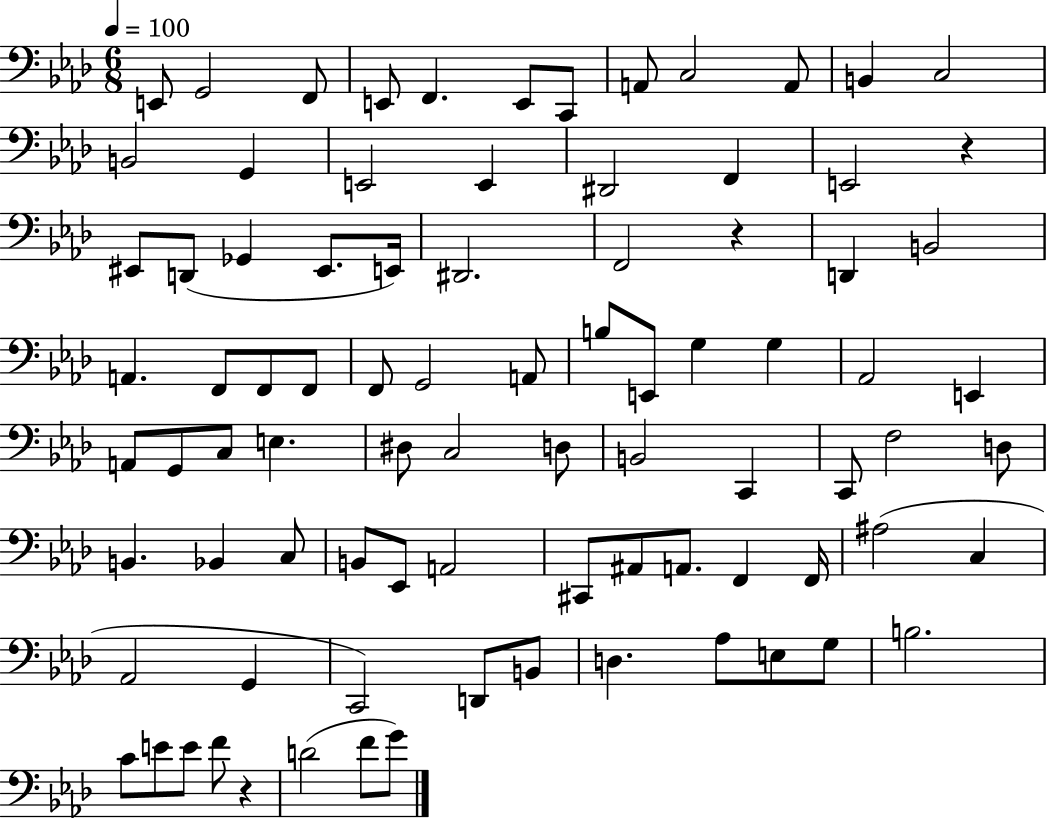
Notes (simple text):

E2/e G2/h F2/e E2/e F2/q. E2/e C2/e A2/e C3/h A2/e B2/q C3/h B2/h G2/q E2/h E2/q D#2/h F2/q E2/h R/q E#2/e D2/e Gb2/q E#2/e. E2/s D#2/h. F2/h R/q D2/q B2/h A2/q. F2/e F2/e F2/e F2/e G2/h A2/e B3/e E2/e G3/q G3/q Ab2/h E2/q A2/e G2/e C3/e E3/q. D#3/e C3/h D3/e B2/h C2/q C2/e F3/h D3/e B2/q. Bb2/q C3/e B2/e Eb2/e A2/h C#2/e A#2/e A2/e. F2/q F2/s A#3/h C3/q Ab2/h G2/q C2/h D2/e B2/e D3/q. Ab3/e E3/e G3/e B3/h. C4/e E4/e E4/e F4/e R/q D4/h F4/e G4/e